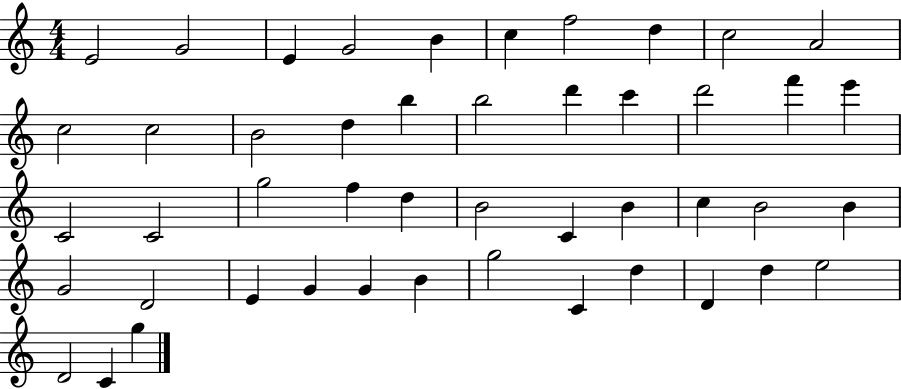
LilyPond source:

{
  \clef treble
  \numericTimeSignature
  \time 4/4
  \key c \major
  e'2 g'2 | e'4 g'2 b'4 | c''4 f''2 d''4 | c''2 a'2 | \break c''2 c''2 | b'2 d''4 b''4 | b''2 d'''4 c'''4 | d'''2 f'''4 e'''4 | \break c'2 c'2 | g''2 f''4 d''4 | b'2 c'4 b'4 | c''4 b'2 b'4 | \break g'2 d'2 | e'4 g'4 g'4 b'4 | g''2 c'4 d''4 | d'4 d''4 e''2 | \break d'2 c'4 g''4 | \bar "|."
}